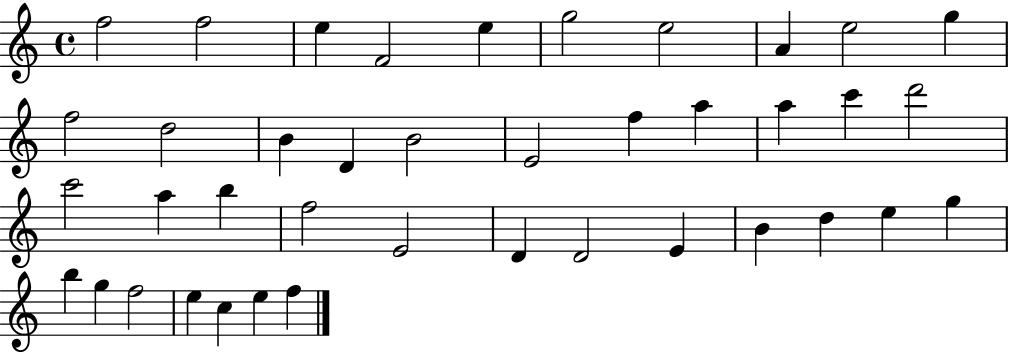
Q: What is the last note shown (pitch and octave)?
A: F5